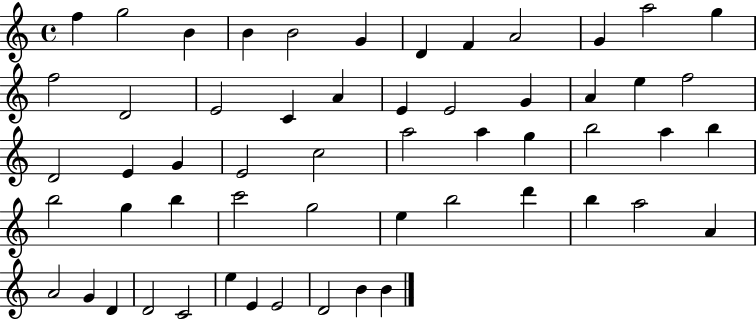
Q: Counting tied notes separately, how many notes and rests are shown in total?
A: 56